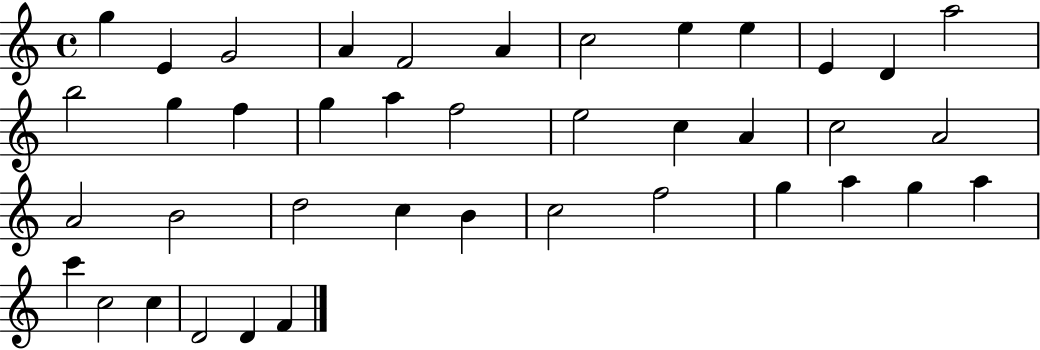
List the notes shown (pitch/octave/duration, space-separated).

G5/q E4/q G4/h A4/q F4/h A4/q C5/h E5/q E5/q E4/q D4/q A5/h B5/h G5/q F5/q G5/q A5/q F5/h E5/h C5/q A4/q C5/h A4/h A4/h B4/h D5/h C5/q B4/q C5/h F5/h G5/q A5/q G5/q A5/q C6/q C5/h C5/q D4/h D4/q F4/q